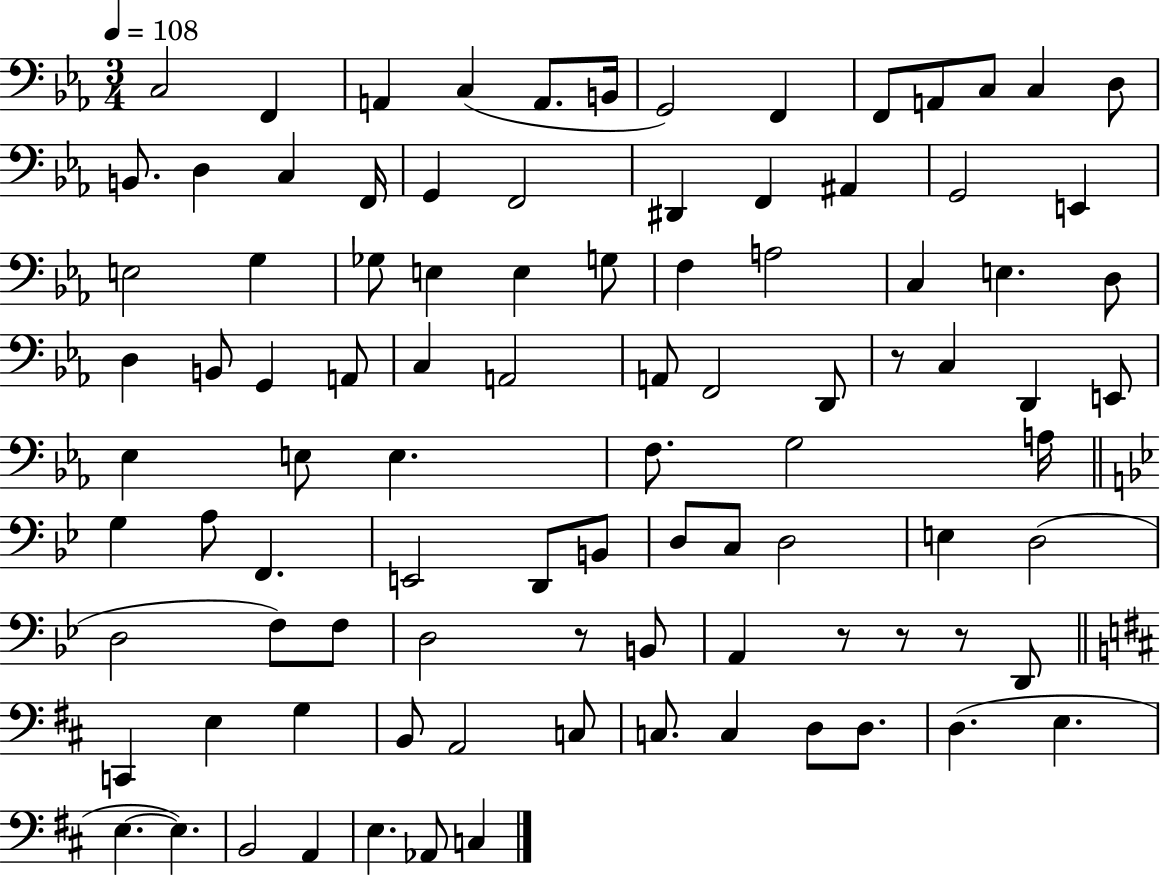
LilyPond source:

{
  \clef bass
  \numericTimeSignature
  \time 3/4
  \key ees \major
  \tempo 4 = 108
  c2 f,4 | a,4 c4( a,8. b,16 | g,2) f,4 | f,8 a,8 c8 c4 d8 | \break b,8. d4 c4 f,16 | g,4 f,2 | dis,4 f,4 ais,4 | g,2 e,4 | \break e2 g4 | ges8 e4 e4 g8 | f4 a2 | c4 e4. d8 | \break d4 b,8 g,4 a,8 | c4 a,2 | a,8 f,2 d,8 | r8 c4 d,4 e,8 | \break ees4 e8 e4. | f8. g2 a16 | \bar "||" \break \key g \minor g4 a8 f,4. | e,2 d,8 b,8 | d8 c8 d2 | e4 d2( | \break d2 f8) f8 | d2 r8 b,8 | a,4 r8 r8 r8 d,8 | \bar "||" \break \key b \minor c,4 e4 g4 | b,8 a,2 c8 | c8. c4 d8 d8. | d4.( e4. | \break e4.~ e4.) | b,2 a,4 | e4. aes,8 c4 | \bar "|."
}